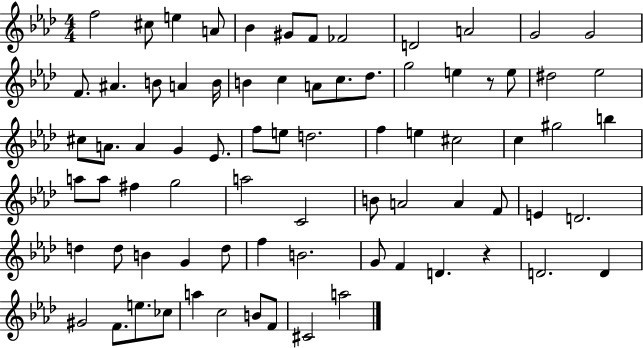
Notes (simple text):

F5/h C#5/e E5/q A4/e Bb4/q G#4/e F4/e Fb4/h D4/h A4/h G4/h G4/h F4/e. A#4/q. B4/e A4/q B4/s B4/q C5/q A4/e C5/e. Db5/e. G5/h E5/q R/e E5/e D#5/h Eb5/h C#5/e A4/e. A4/q G4/q Eb4/e. F5/e E5/e D5/h. F5/q E5/q C#5/h C5/q G#5/h B5/q A5/e A5/e F#5/q G5/h A5/h C4/h B4/e A4/h A4/q F4/e E4/q D4/h. D5/q D5/e B4/q G4/q D5/e F5/q B4/h. G4/e F4/q D4/q. R/q D4/h. D4/q G#4/h F4/e. E5/e. Cb5/e A5/q C5/h B4/e F4/e C#4/h A5/h